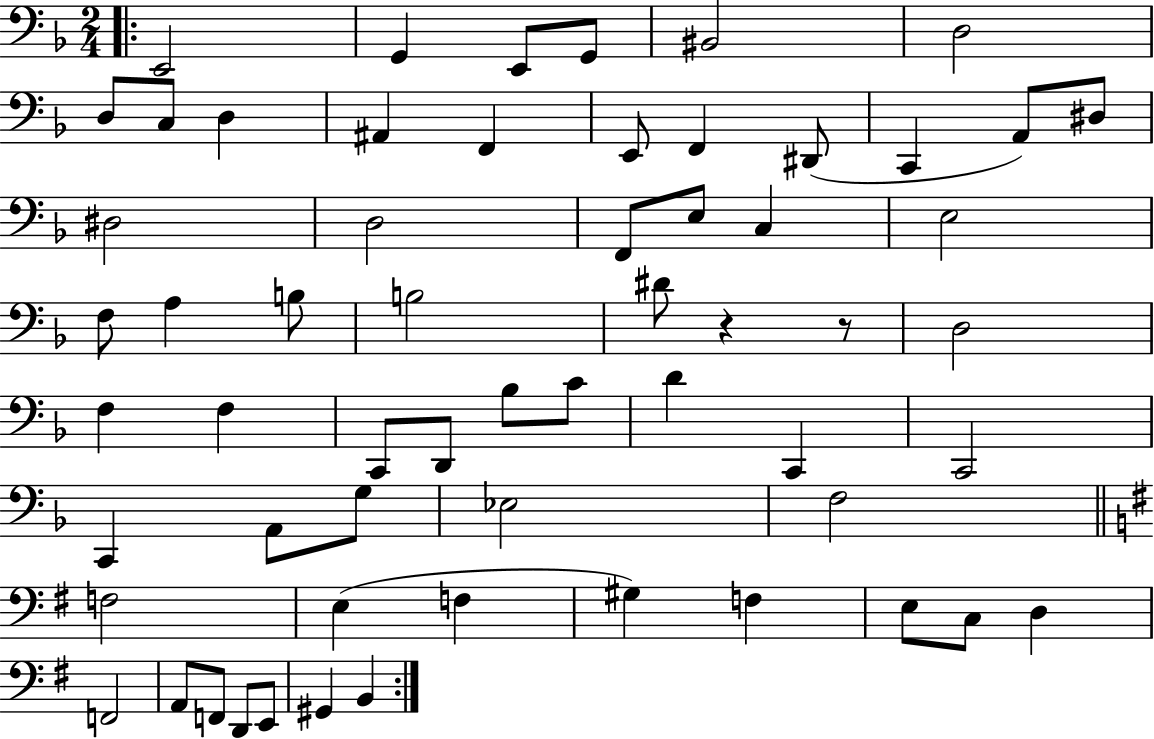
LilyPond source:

{
  \clef bass
  \numericTimeSignature
  \time 2/4
  \key f \major
  \repeat volta 2 { \bar ".|:" e,2 | g,4 e,8 g,8 | bis,2 | d2 | \break d8 c8 d4 | ais,4 f,4 | e,8 f,4 dis,8( | c,4 a,8) dis8 | \break dis2 | d2 | f,8 e8 c4 | e2 | \break f8 a4 b8 | b2 | dis'8 r4 r8 | d2 | \break f4 f4 | c,8 d,8 bes8 c'8 | d'4 c,4 | c,2 | \break c,4 a,8 g8 | ees2 | f2 | \bar "||" \break \key g \major f2 | e4( f4 | gis4) f4 | e8 c8 d4 | \break f,2 | a,8 f,8 d,8 e,8 | gis,4 b,4 | }
}